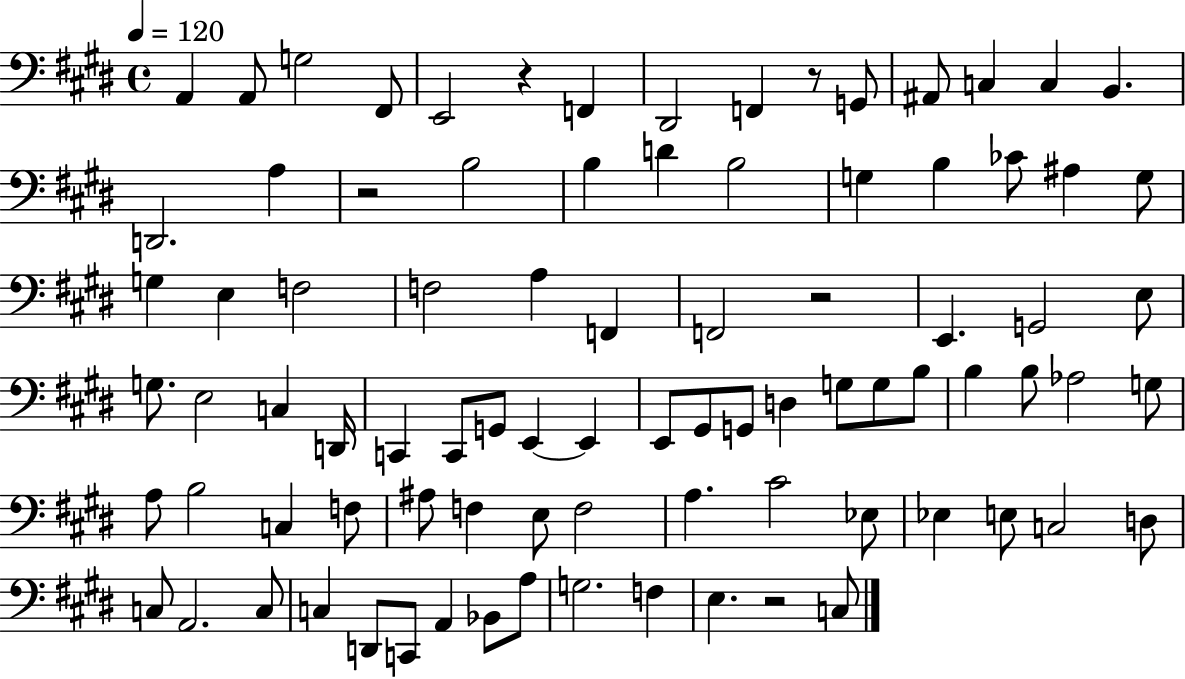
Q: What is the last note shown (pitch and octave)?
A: C3